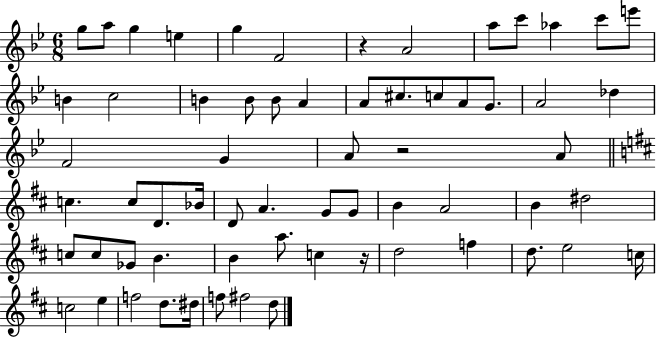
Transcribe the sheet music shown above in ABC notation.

X:1
T:
M:6/8
L:1/8
K:Bb
g a g2 =e2 | g2 F4 | z2 A4 | a c' _a2 c' =e' |
=B2 c4 | =B2 =B =B A2 | A ^c3/2 =c A G3/2 | A4 _d2 |
F4 G2 | A z4 A ||
K:D
=c3 =c D3/2 _B/2 | D A3 G G | B2 A4 | B2 ^d4 |
=c =c _G B3 | B2 a3/2 =c2 z/2 | d4 =f2 | d3/2 e4 =c/2 |
=c4 e2 | =f4 d3/2 ^d/2 | =f ^f4 d |]